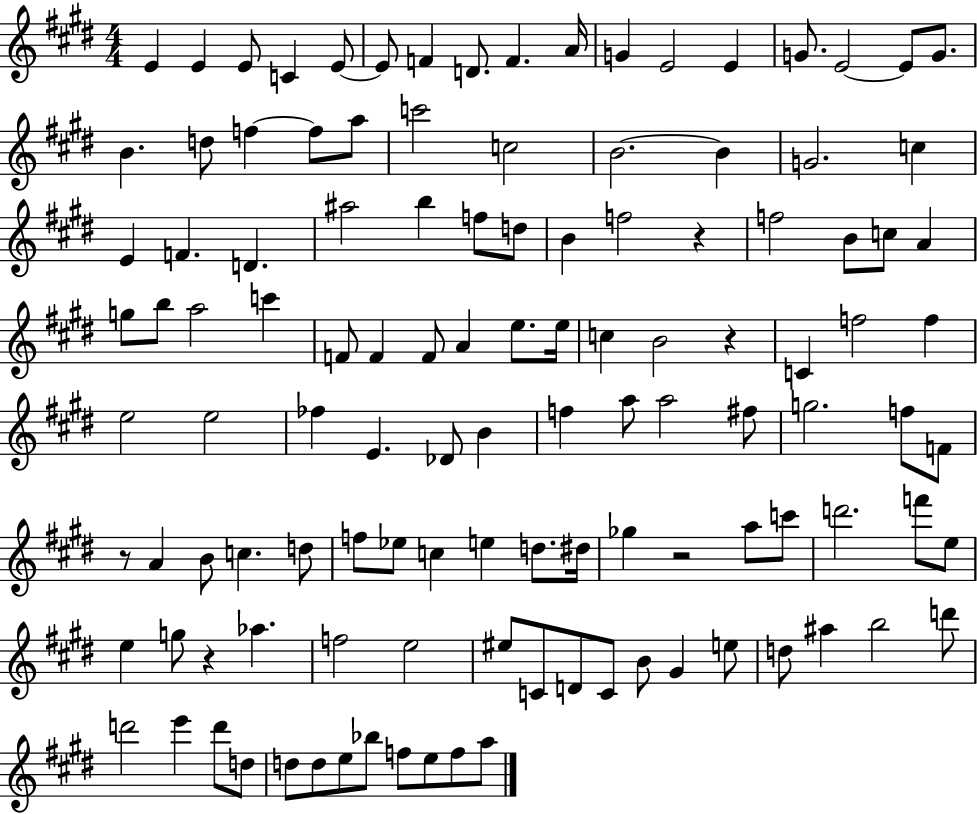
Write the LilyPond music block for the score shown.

{
  \clef treble
  \numericTimeSignature
  \time 4/4
  \key e \major
  e'4 e'4 e'8 c'4 e'8~ | e'8 f'4 d'8. f'4. a'16 | g'4 e'2 e'4 | g'8. e'2~ e'8 g'8. | \break b'4. d''8 f''4~ f''8 a''8 | c'''2 c''2 | b'2.~ b'4 | g'2. c''4 | \break e'4 f'4. d'4. | ais''2 b''4 f''8 d''8 | b'4 f''2 r4 | f''2 b'8 c''8 a'4 | \break g''8 b''8 a''2 c'''4 | f'8 f'4 f'8 a'4 e''8. e''16 | c''4 b'2 r4 | c'4 f''2 f''4 | \break e''2 e''2 | fes''4 e'4. des'8 b'4 | f''4 a''8 a''2 fis''8 | g''2. f''8 f'8 | \break r8 a'4 b'8 c''4. d''8 | f''8 ees''8 c''4 e''4 d''8. dis''16 | ges''4 r2 a''8 c'''8 | d'''2. f'''8 e''8 | \break e''4 g''8 r4 aes''4. | f''2 e''2 | eis''8 c'8 d'8 c'8 b'8 gis'4 e''8 | d''8 ais''4 b''2 d'''8 | \break d'''2 e'''4 d'''8 d''8 | d''8 d''8 e''8 bes''8 f''8 e''8 f''8 a''8 | \bar "|."
}